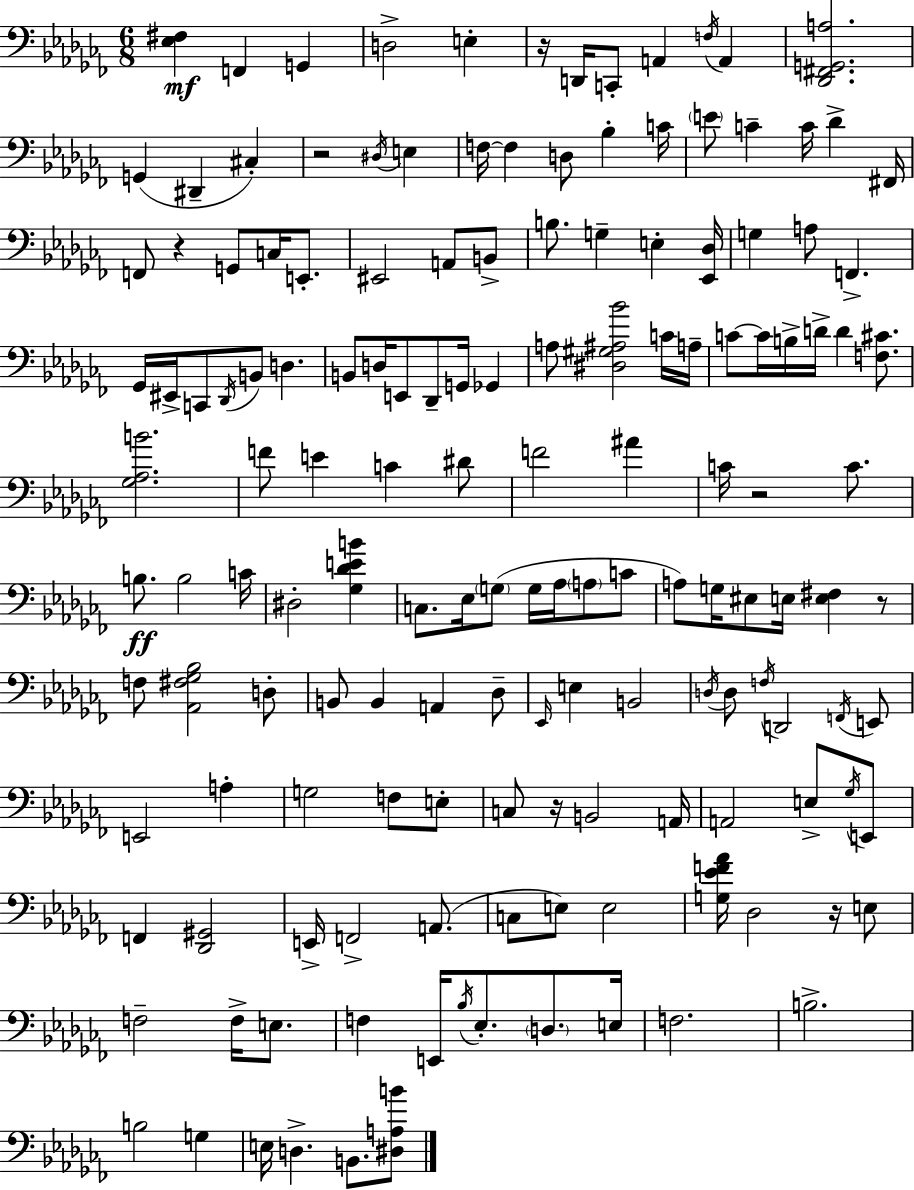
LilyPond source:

{
  \clef bass
  \numericTimeSignature
  \time 6/8
  \key aes \minor
  <ees fis>4\mf f,4 g,4 | d2-> e4-. | r16 d,16 c,8-. a,4 \acciaccatura { f16 } a,4 | <des, fis, g, a>2. | \break g,4( dis,4-- cis4-.) | r2 \acciaccatura { dis16 } e4 | f16~ f4 d8 bes4-. c'16 | \parenthesize e'8 c'4-- c'16 des'4-> fis,16 | \break f,8 r4 g,8 c16 e,8.-. | eis,2 a,8 b,8-> | b8. g4-- e4-. <ees, des>16 | g4 a8 f,4.-> | \break ges,16 eis,16-> c,8 \acciaccatura { des,16 } b,8 d4. | b,8 d16 e,8 des,8-- g,16 ges,4 | a8 <dis gis ais bes'>2 c'16 a16-- | c'8~ c'16 b16-> d'16-> d'4 <f cis'>8. | \break <ges aes b'>2. | f'8 e'4 c'4 dis'8 | f'2 ais'4 | c'16 r2 c'8. | \break b8.\ff b2 c'16 | dis2-. <ges des' e' b'>4 | c8. ees16 \parenthesize g8( g16 aes16 \parenthesize a8 c'8 | a8) g16 eis8 e16 <e fis>4 r8 | \break f8 <aes, fis ges bes>2 d8-. | b,8 b,4 a,4 des8-- | \grace { ees,16 } e4 b,2 | \acciaccatura { d16 } d8 \acciaccatura { f16 } d,2 \acciaccatura { f,16 } e,8 | \break e,2 a4-. | g2 f8 e8-. | c8 r16 b,2 a,16 | a,2 e8-> \acciaccatura { ges16 } e,8 | \break f,4 <des, gis,>2 | e,16-> f,2-> a,8.( | c8 e8) e2 | <g ees' f' aes'>16 des2 r16 e8 | \break f2-- f16-> e8. | f4 e,16 \acciaccatura { bes16 } ees8.-. \parenthesize d8. e16 | f2. | b2.-> | \break b2 g4 | e16 d4.-> b,8. <dis a b'>8 | \bar "|."
}